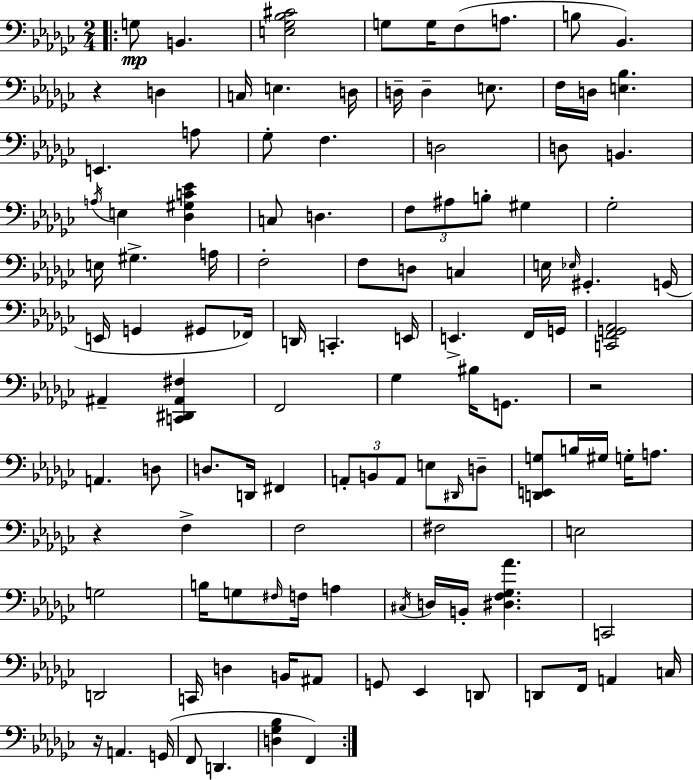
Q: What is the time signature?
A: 2/4